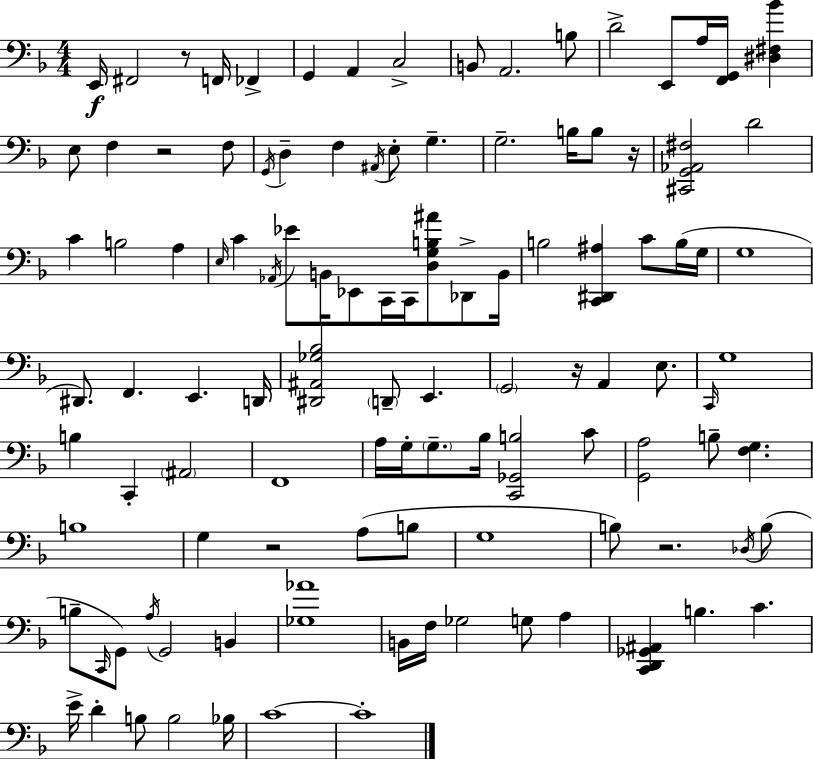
{
  \clef bass
  \numericTimeSignature
  \time 4/4
  \key d \minor
  e,16\f fis,2 r8 f,16 fes,4-> | g,4 a,4 c2-> | b,8 a,2. b8 | d'2-> e,8 a16 <f, g,>16 <dis fis bes'>4 | \break e8 f4 r2 f8 | \acciaccatura { g,16 } d4-- f4 \acciaccatura { ais,16 } e8-. g4.-- | g2.-- b16 b8 r16 | <cis, g, aes, fis>2 d'2 | \break c'4 b2 a4 | \grace { e16 } c'4 \acciaccatura { aes,16 } ees'8 b,16 ees,8 c,16 c,16 <d g b ais'>8 des,8-> b,16 | b2 <c, dis, ais>4 c'8 b16( g16 | g1 | \break dis,8.) f,4. e,4. d,16 | <dis, ais, ges bes>2 \parenthesize d,8-- e,4. | \parenthesize g,2 r16 a,4 e8. | \grace { c,16 } g1 | \break b4 c,4-. \parenthesize ais,2 | f,1 | a16 g16-. \parenthesize g8.-- bes16 <c, ges, b>2 c'8 | <g, a>2 b8-- <f g>4. | \break b1 | g4 r2 a8( b8 | g1 | b8) r2. \acciaccatura { des16 }( b8 | \break b8-- \grace { c,16 } g,8) \acciaccatura { a16 } g,2 b,4 | <ges aes'>1 | b,16 f16 ges2 g8 a4 | <c, d, ges, ais,>4 b4. c'4. | \break e'16-> d'4-. b8 b2 bes16 | c'1~ | c'1-. | \bar "|."
}